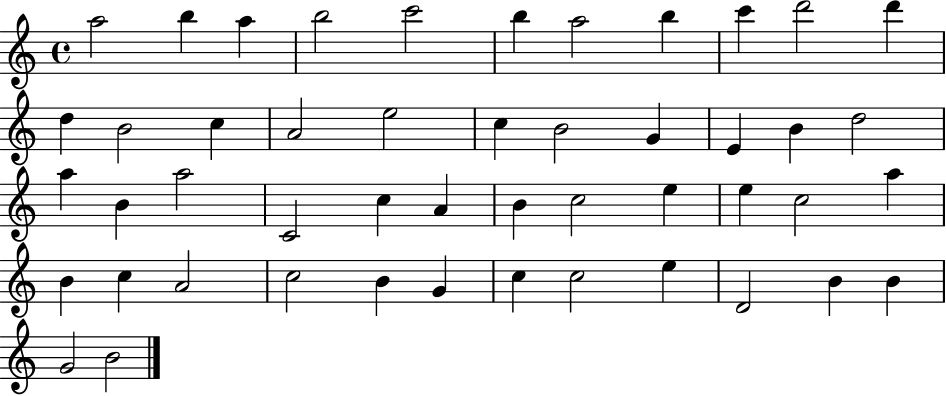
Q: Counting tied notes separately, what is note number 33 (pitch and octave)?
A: C5